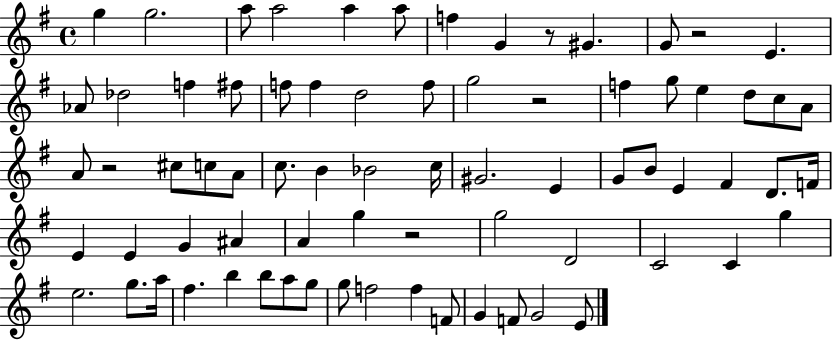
{
  \clef treble
  \time 4/4
  \defaultTimeSignature
  \key g \major
  g''4 g''2. | a''8 a''2 a''4 a''8 | f''4 g'4 r8 gis'4. | g'8 r2 e'4. | \break aes'8 des''2 f''4 fis''8 | f''8 f''4 d''2 f''8 | g''2 r2 | f''4 g''8 e''4 d''8 c''8 a'8 | \break a'8 r2 cis''8 c''8 a'8 | c''8. b'4 bes'2 c''16 | gis'2. e'4 | g'8 b'8 e'4 fis'4 d'8. f'16 | \break e'4 e'4 g'4 ais'4 | a'4 g''4 r2 | g''2 d'2 | c'2 c'4 g''4 | \break e''2. g''8. a''16 | fis''4. b''4 b''8 a''8 g''8 | g''8 f''2 f''4 f'8 | g'4 f'8 g'2 e'8 | \break \bar "|."
}